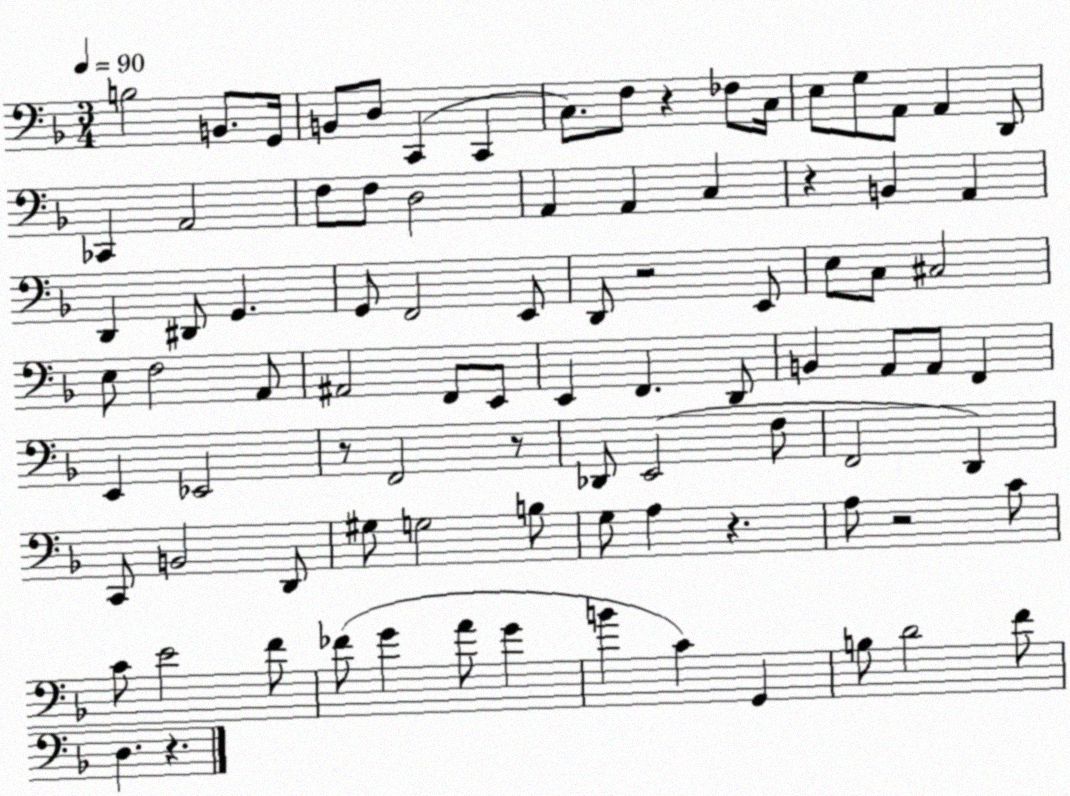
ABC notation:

X:1
T:
M:3/4
L:1/8
Q:1/4=90
K:F clef=bass
=B,4 =B,,3/2 G,,/2 | =B,, D, (C,,2 C,,2 | C,3/2) F, z2 _F, C,/2 | E, G, A,, A,,2 D,, |
_C,,2 A,,4 | F, F, D,4 | A,,2 A,,2 C,2 | z2 =B,,2 A,,2 |
D,,2 ^D,, G,,3 | G,, F,,4 E,, | D,, z4 E,, | E, C, ^C,4 |
E, F,4 A,, | ^A,,4 F,, E,, | E,,2 F,,3 D,, | =B,,2 A,, A,, F,,2 |
E,,2 _E,,4 | z F,,4 z | _D,, (E,,4 F, | F,,4 D,,2) |
C,, =B,,4 D,, | ^G, =G,4 =B, | G, A,2 z3 | A, z4 C |
C E4 F | (_F G2 A G2 | =B2 C2) G,,2 | =B, D4 F |
D,3 z3 |]